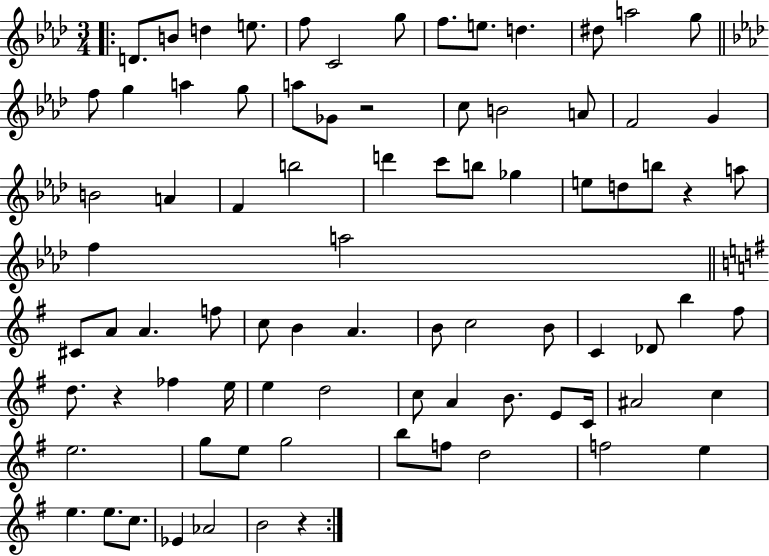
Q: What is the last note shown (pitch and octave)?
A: B4